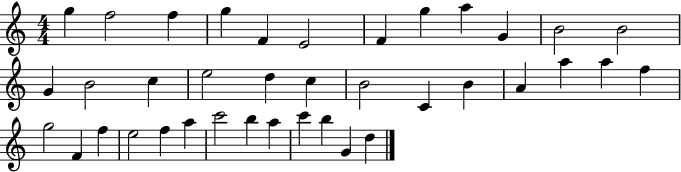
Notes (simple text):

G5/q F5/h F5/q G5/q F4/q E4/h F4/q G5/q A5/q G4/q B4/h B4/h G4/q B4/h C5/q E5/h D5/q C5/q B4/h C4/q B4/q A4/q A5/q A5/q F5/q G5/h F4/q F5/q E5/h F5/q A5/q C6/h B5/q A5/q C6/q B5/q G4/q D5/q